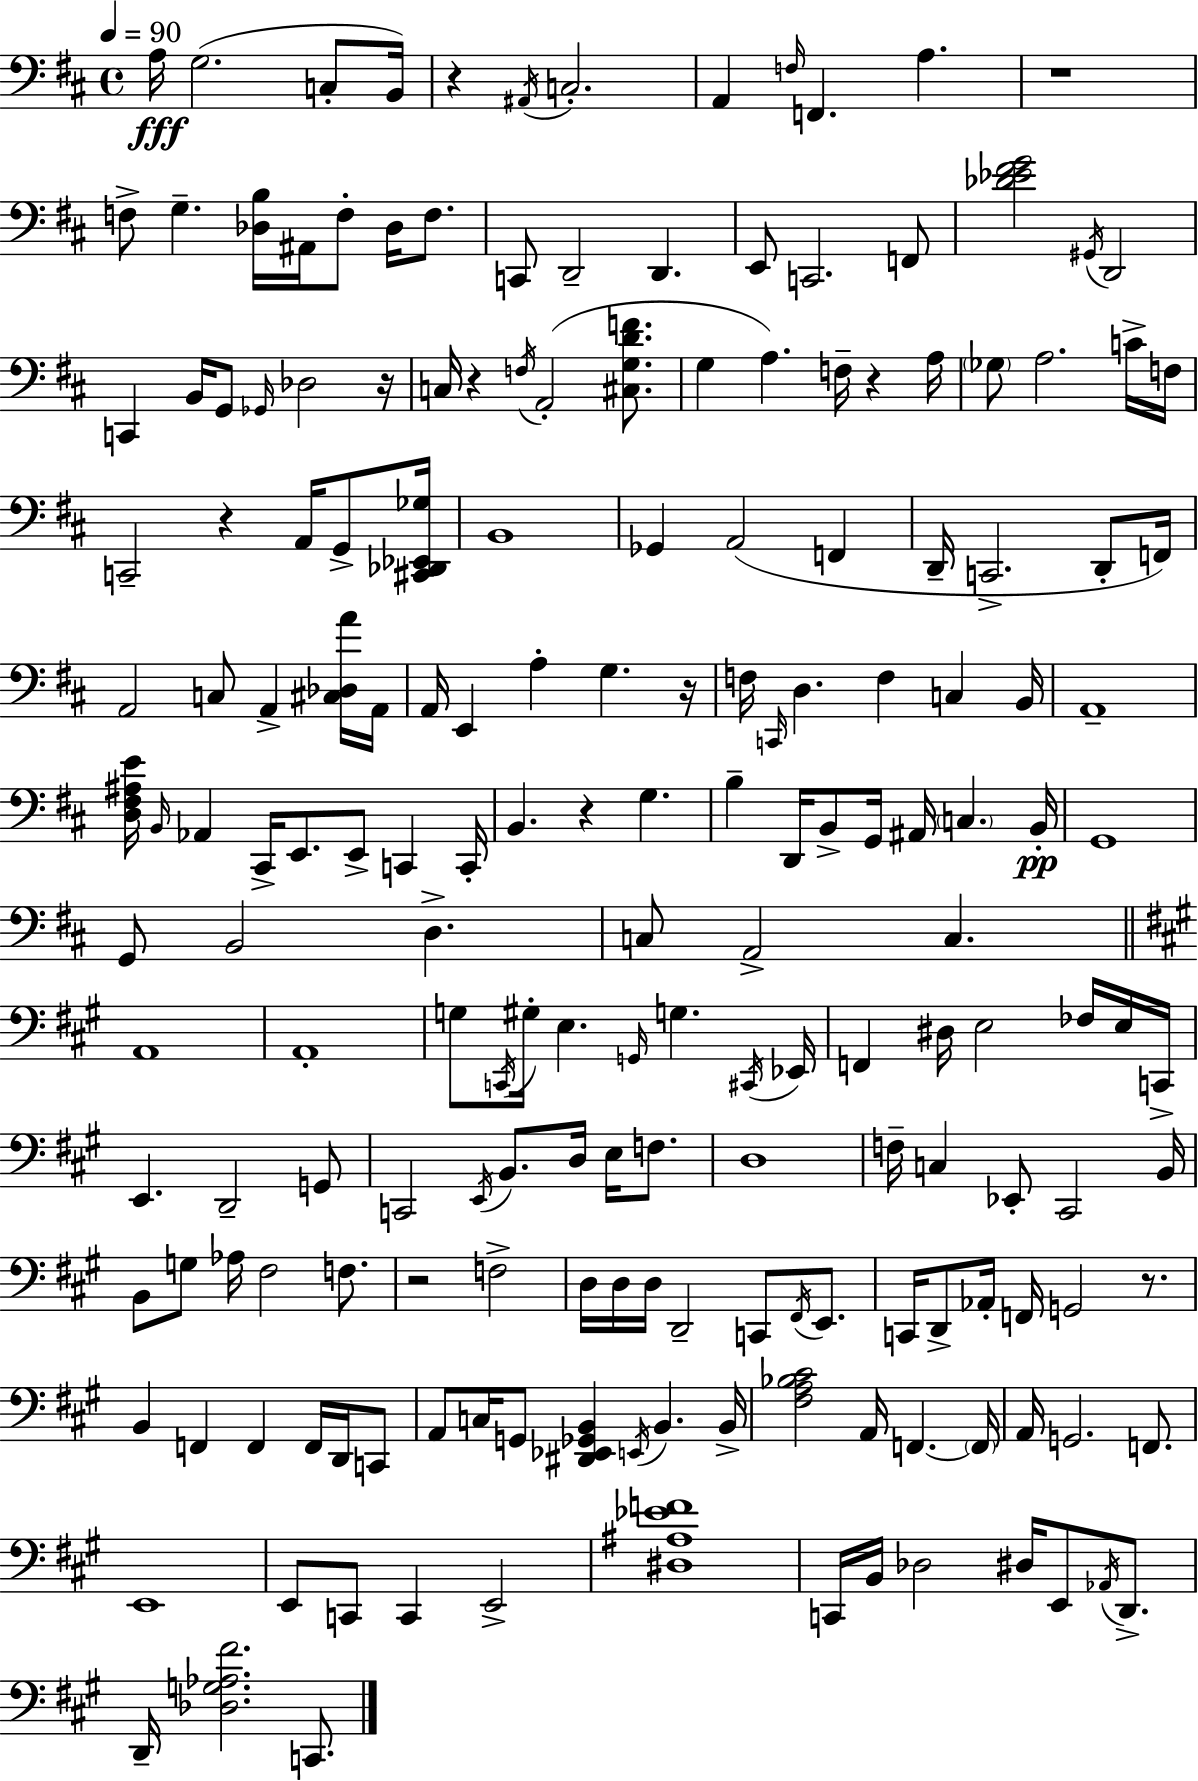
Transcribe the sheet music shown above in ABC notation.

X:1
T:
M:C
L:1/8
Q:1/4=90
K:D clef=bass
!fff!A,/2 (G,6 .=C, B,,/2) | z2 {/^A,,/2} .=C,6 | A,,2 {=F,/2} =F,,3 A,3 | z8 |
!accent!=F, !tenuto!G,3 [_D,B,]/2 ^A,,/2 .=F, _D,/2 =F,3/2 | =C,, !tenuto!D,,4 D,,3 | E,, =C,,6 =F,, | [_D_EFG]4 {/^G,,/2} =D,,4 |
=C,,2 B,,/2 G,, {_G,,/2} _D,4 z/2 | =C,/2 z2 {/=F,/2} (.A,,4 [^C,G,D=F]3/2 | G,2 A,3) !tenuto!=F,/2 z2 A,/2 | _G, A,6 !accent!=C/2 =F,/2 |
!tenuto!=C,,4 z2 A,,/2 !accent!G,, [^C,,_D,,_E,,_G,]/2 | B,,8 | _G,,2 (A,,4 =F,,2 | !tenuto!D,,/2 !accent!=C,,6 .D,, =F,,/2) |
A,,4 =C, !accent!A,,2 [^C,_D,A]/2 A,,/2 | A,,/2 E,,2 .A,2 G,3 z/2 | =F,/2 {=C,,/2} D,3 =F,2 =C,2 B,,/2 | !tenuto!A,,8 |
[D,F,^A,E]/2 {B,,/2} _A,,2 !accent!C,,/2 E,,3/2 !accent!E,, =C,,2 .=C,,/2 | B,,3 z2 G,3 | !tenuto!B,2 D,,/2 !accent!B,, G,,/2 ^A,,/2 =C,3 !pp!.B,,/2 | G,,8 |
G,, B,,4 !accent!D,3 | =C, !accent!A,,4 =C,3 ||
K:A clef=bass
A,,8 | .A,,8 | =G, {/=C,,/2} .^G,/2 E,3 {=G,,/2} =G,3 {/^C,,/2} _E,,/2 | =F,,2 ^D,/2 E,4 _F,/2 E,/2 !accent!=C,,/2 |
E,,3 !tenuto!D,,4 =G,, | =C,,4 {/E,,/2} B,,3/2 D,/2 E,/2 =F,3/2 | D,8 | !tenuto!=F,/2 =C,2 ._E,, ^C,,4 B,,/2 |
B,, =G, _A,/2 F,4 =F,3/2 | z4 !accent!=F,4 | D,/2 D,/2 D,/2 !tenuto!D,,4 =C,, {/F,,/2} E,,3/2 | =C,,/2 !accent!D,, ._A,,/2 =F,,/2 =G,,4 z3/2 |
B,,2 =F,,2 =F,,2 =F,,/2 D,,/2 =C,, | A,, =C,/2 =G,, [^D,,_E,,_G,,B,,]2 {/=E,,/2} B,,3 !accent!B,,/2 | [F,A,_B,C]4 A,,/2 =F,,3- =F,,/2 | A,,/2 =G,,6 =F,,3/2 |
E,,8 | E,, =C,, =C,,2 !accent!E,,4 | [^D,^A,_E=F]8 | =C,,/2 B,,/2 _D,4 ^D,/2 E,, {/_A,,/2} !accent!=D,,3/2 |
!tenuto!D,,/2 [_D,=G,_A,F]6 =C,,3/2 |]